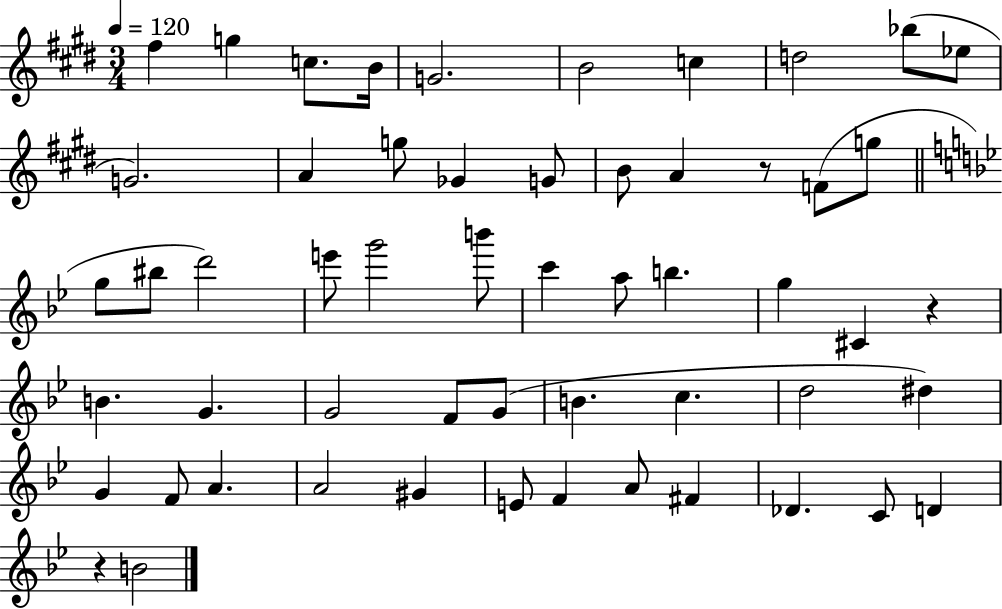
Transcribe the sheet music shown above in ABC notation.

X:1
T:
M:3/4
L:1/8
Q:1/4=120
K:E
f2 =g2 =c3/2 B/2 | =G6 | B4 =c2 | =d4 (_b _e |
=G6) | A2 =g _G2 =G | B A2 z (=F =g ||
K:Bb
g ^b d'4) | =e' g'4 =b' | c'2 a =b3 | g2 ^C2 z2 |
=B3 G3 | G4 F (G | =B3 c3 | d4 ^d2) |
G2 F A3 | A4 ^G2 | =E F2 A ^F2 | _D3 C =D2 |
z2 =B4 |]